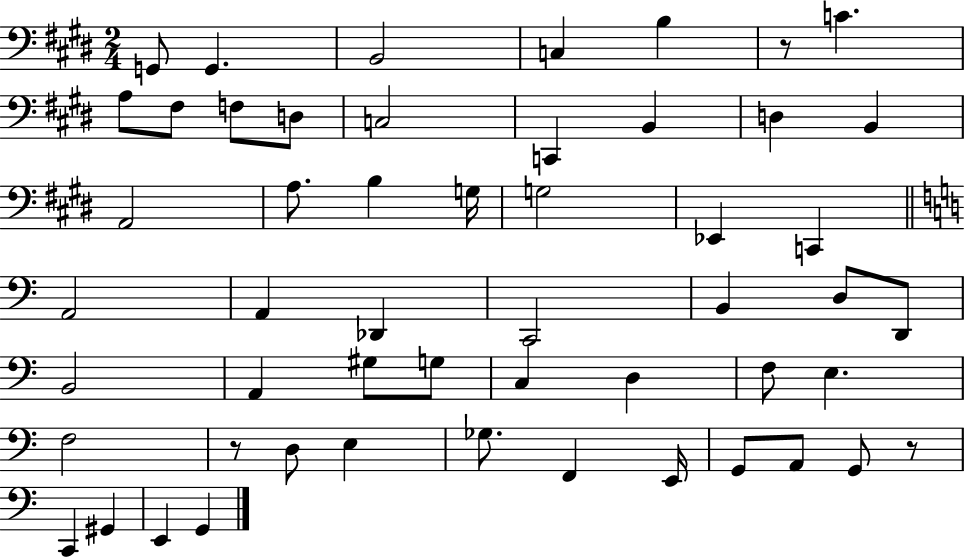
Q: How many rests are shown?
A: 3